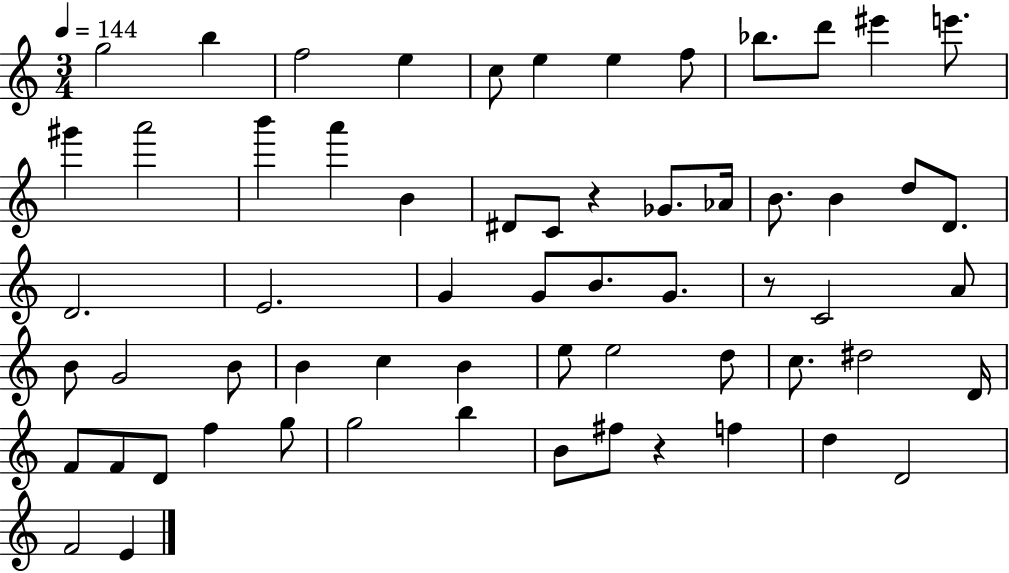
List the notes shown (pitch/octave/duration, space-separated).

G5/h B5/q F5/h E5/q C5/e E5/q E5/q F5/e Bb5/e. D6/e E#6/q E6/e. G#6/q A6/h B6/q A6/q B4/q D#4/e C4/e R/q Gb4/e. Ab4/s B4/e. B4/q D5/e D4/e. D4/h. E4/h. G4/q G4/e B4/e. G4/e. R/e C4/h A4/e B4/e G4/h B4/e B4/q C5/q B4/q E5/e E5/h D5/e C5/e. D#5/h D4/s F4/e F4/e D4/e F5/q G5/e G5/h B5/q B4/e F#5/e R/q F5/q D5/q D4/h F4/h E4/q